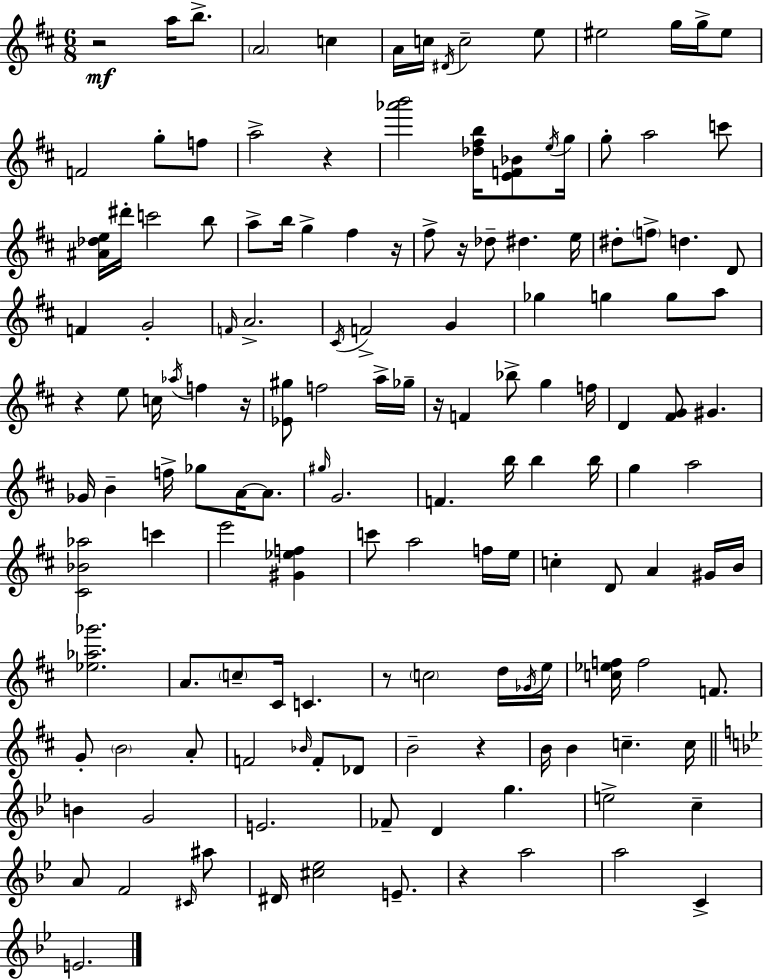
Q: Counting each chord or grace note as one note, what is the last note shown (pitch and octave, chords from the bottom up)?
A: E4